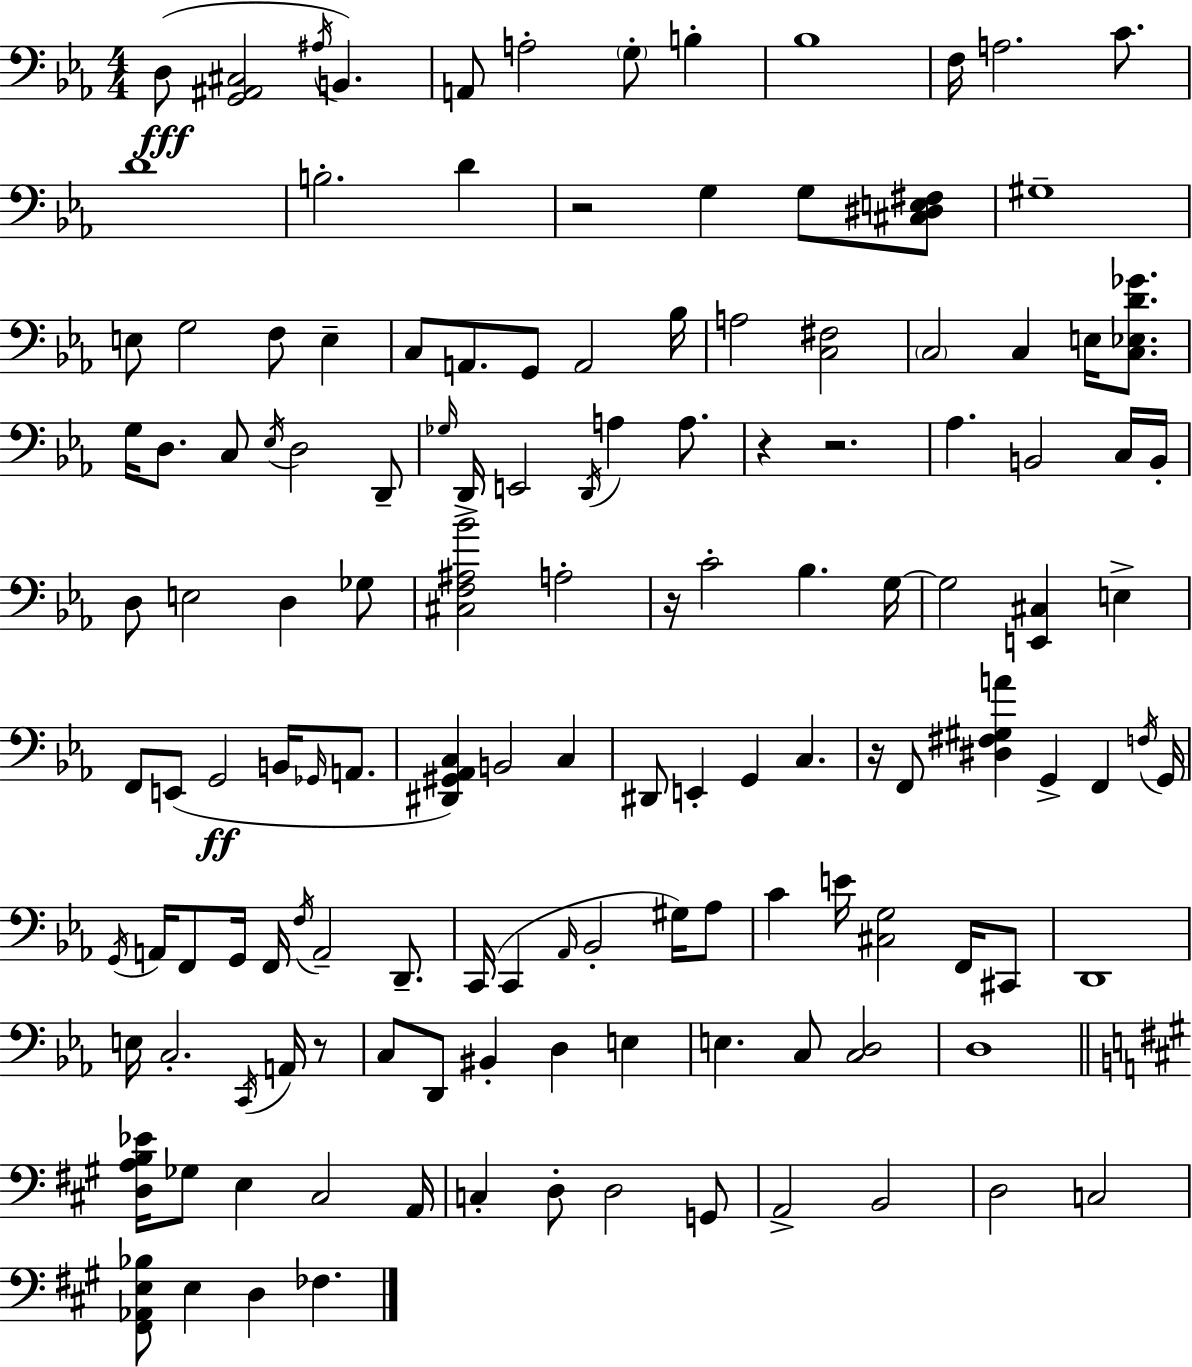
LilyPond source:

{
  \clef bass
  \numericTimeSignature
  \time 4/4
  \key c \minor
  d8(\fff <g, ais, cis>2 \acciaccatura { ais16 } b,4.) | a,8 a2-. \parenthesize g8-. b4-. | bes1 | f16 a2. c'8. | \break d'1 | b2.-. d'4 | r2 g4 g8 <cis dis e fis>8 | gis1-- | \break e8 g2 f8 e4-- | c8 a,8. g,8 a,2 bes16 | a2 <c fis>2 | \parenthesize c2 c4 e16 <c ees d' ges'>8. | \break g16 d8. c8 \acciaccatura { ees16 } d2 d,8-- | \grace { ges16 } d,16-> e,2 \acciaccatura { d,16 } a4 a8. | r4 r2. | aes4. b,2 c16 b,16-. | \break d8 e2 d4 ges8 | <cis f ais bes'>2 a2-. | r16 c'2-. bes4. g16~ | g2 <e, cis>4 e4-> | \break f,8 e,8( g,2\ff b,16 \grace { ges,16 } a,8. | <dis, gis, aes, c>4) b,2 c4 | dis,8 e,4-. g,4 c4. | r16 f,8 <dis fis gis a'>4 g,4-> f,4 \acciaccatura { f16 } g,16 | \break \acciaccatura { g,16 } a,16 f,8 g,16 f,16 \acciaccatura { f16 } a,2-- d,8.-- | c,16( c,4 \grace { aes,16 } bes,2-. gis16) aes8 | c'4 e'16 <cis g>2 f,16 cis,8 | d,1 | \break e16 c2.-. \acciaccatura { c,16 } a,16 r8 | c8 d,8 bis,4-. d4 e4 | e4. c8 <c d>2 | d1 | \break \bar "||" \break \key a \major <d a b ees'>16 ges8 e4 cis2 a,16 | c4-. d8-. d2 g,8 | a,2-> b,2 | d2 c2 | \break <fis, aes, e bes>8 e4 d4 fes4. | \bar "|."
}